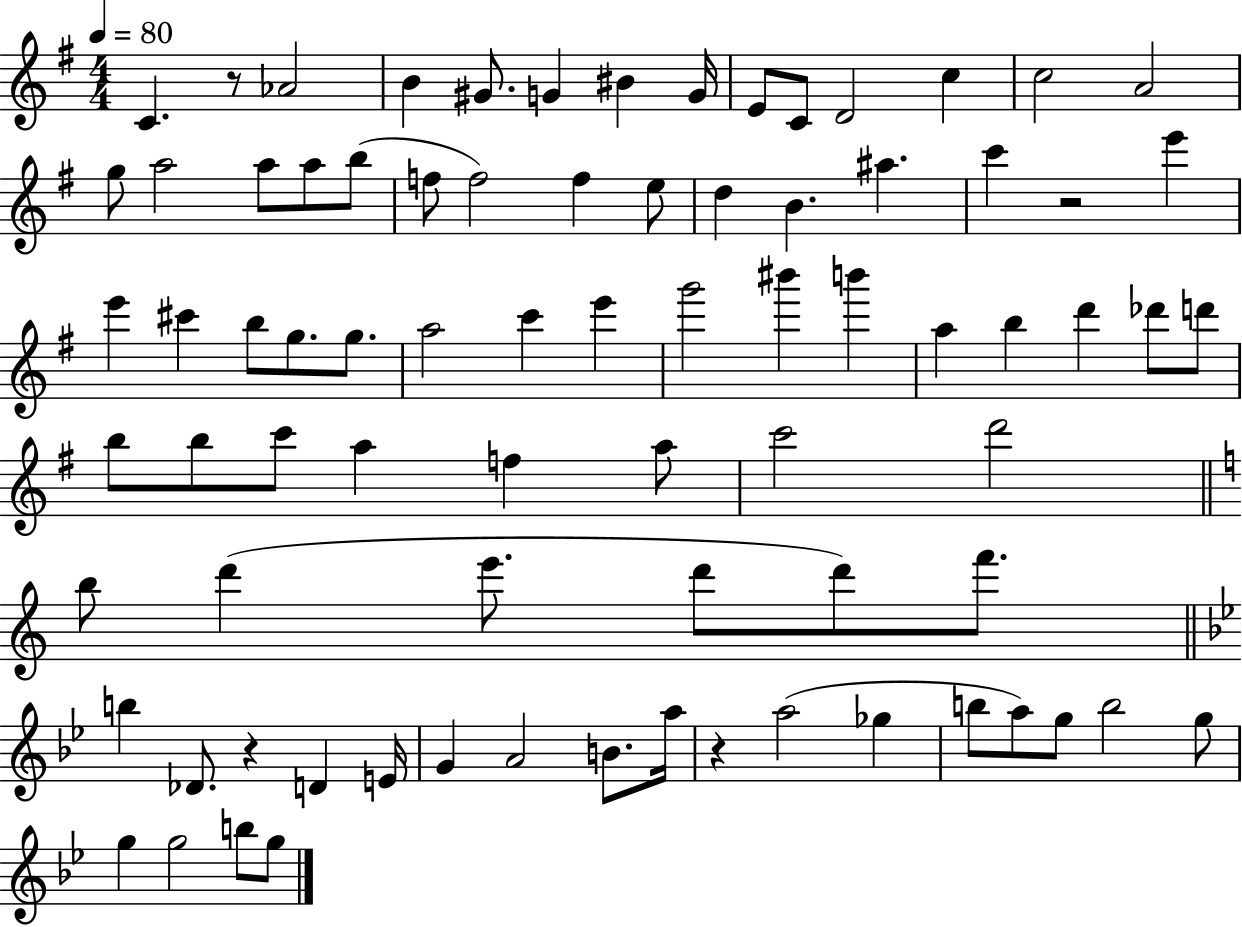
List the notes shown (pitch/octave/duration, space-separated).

C4/q. R/e Ab4/h B4/q G#4/e. G4/q B#4/q G4/s E4/e C4/e D4/h C5/q C5/h A4/h G5/e A5/h A5/e A5/e B5/e F5/e F5/h F5/q E5/e D5/q B4/q. A#5/q. C6/q R/h E6/q E6/q C#6/q B5/e G5/e. G5/e. A5/h C6/q E6/q G6/h B#6/q B6/q A5/q B5/q D6/q Db6/e D6/e B5/e B5/e C6/e A5/q F5/q A5/e C6/h D6/h B5/e D6/q E6/e. D6/e D6/e F6/e. B5/q Db4/e. R/q D4/q E4/s G4/q A4/h B4/e. A5/s R/q A5/h Gb5/q B5/e A5/e G5/e B5/h G5/e G5/q G5/h B5/e G5/e